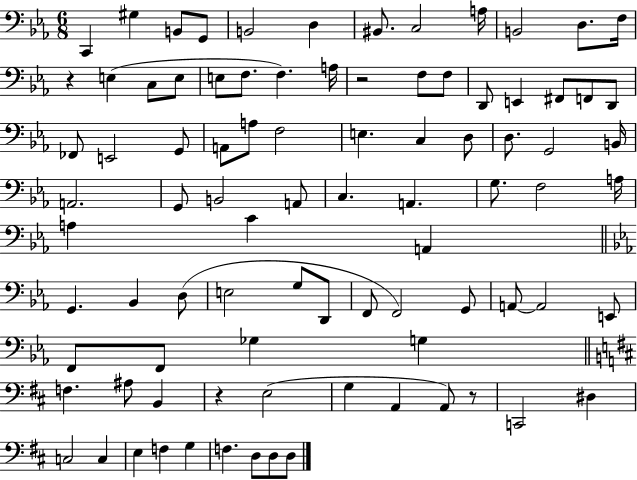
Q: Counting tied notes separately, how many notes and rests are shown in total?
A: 88